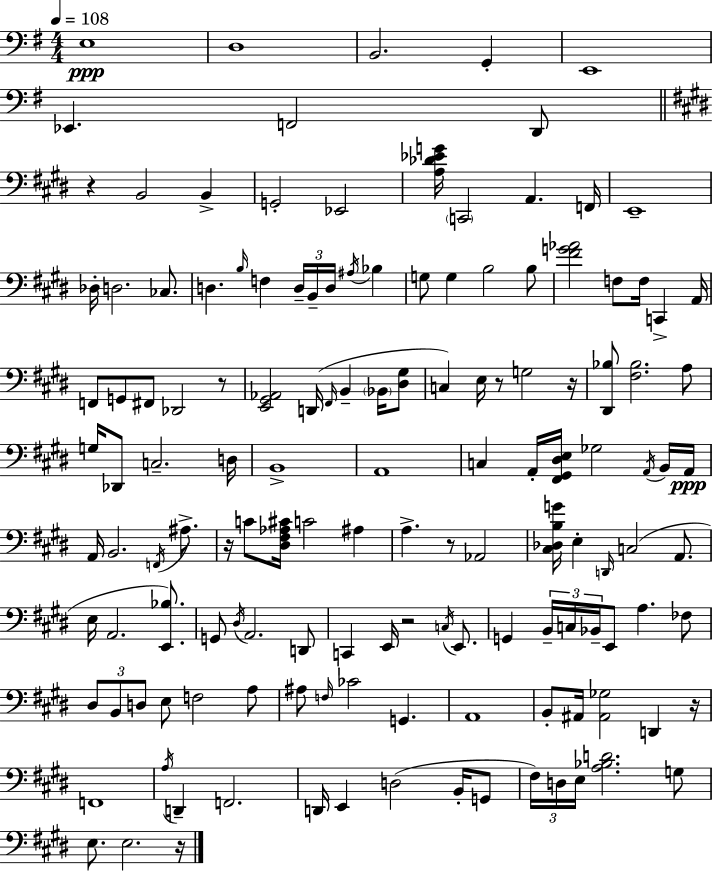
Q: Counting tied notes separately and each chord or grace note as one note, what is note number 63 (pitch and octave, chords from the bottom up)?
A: Gb3